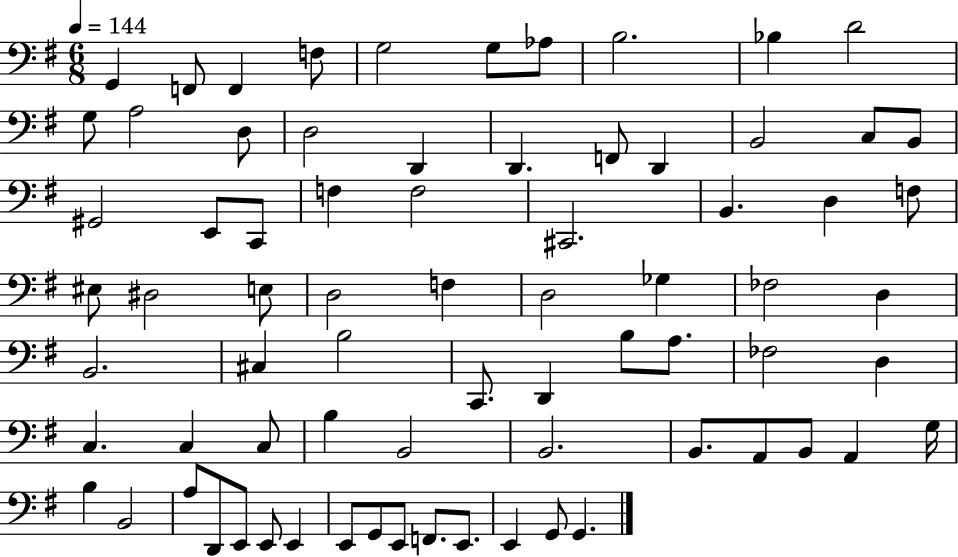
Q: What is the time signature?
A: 6/8